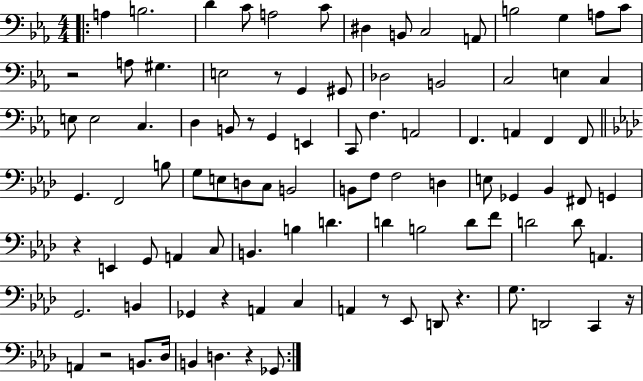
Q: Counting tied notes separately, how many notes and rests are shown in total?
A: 96